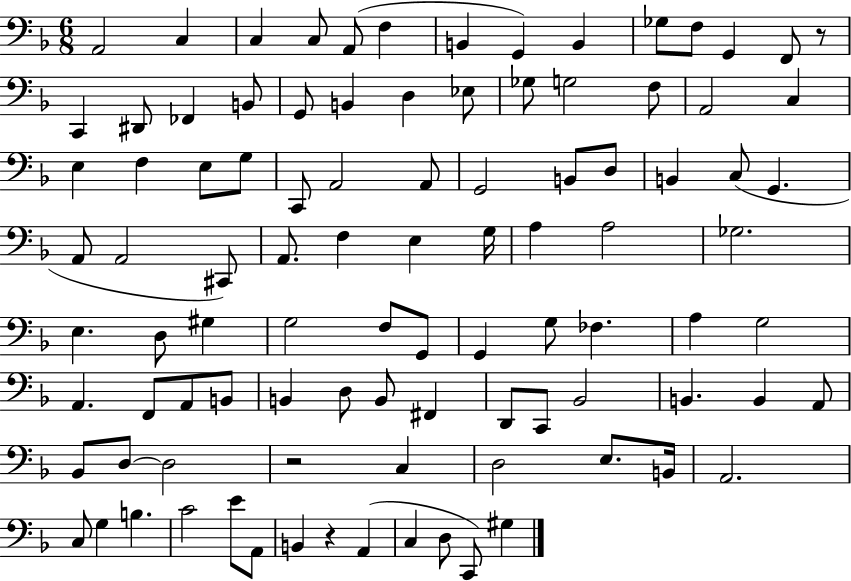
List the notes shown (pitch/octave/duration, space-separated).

A2/h C3/q C3/q C3/e A2/e F3/q B2/q G2/q B2/q Gb3/e F3/e G2/q F2/e R/e C2/q D#2/e Fb2/q B2/e G2/e B2/q D3/q Eb3/e Gb3/e G3/h F3/e A2/h C3/q E3/q F3/q E3/e G3/e C2/e A2/h A2/e G2/h B2/e D3/e B2/q C3/e G2/q. A2/e A2/h C#2/e A2/e. F3/q E3/q G3/s A3/q A3/h Gb3/h. E3/q. D3/e G#3/q G3/h F3/e G2/e G2/q G3/e Fb3/q. A3/q G3/h A2/q. F2/e A2/e B2/e B2/q D3/e B2/e F#2/q D2/e C2/e Bb2/h B2/q. B2/q A2/e Bb2/e D3/e D3/h R/h C3/q D3/h E3/e. B2/s A2/h. C3/e G3/q B3/q. C4/h E4/e A2/e B2/q R/q A2/q C3/q D3/e C2/e G#3/q